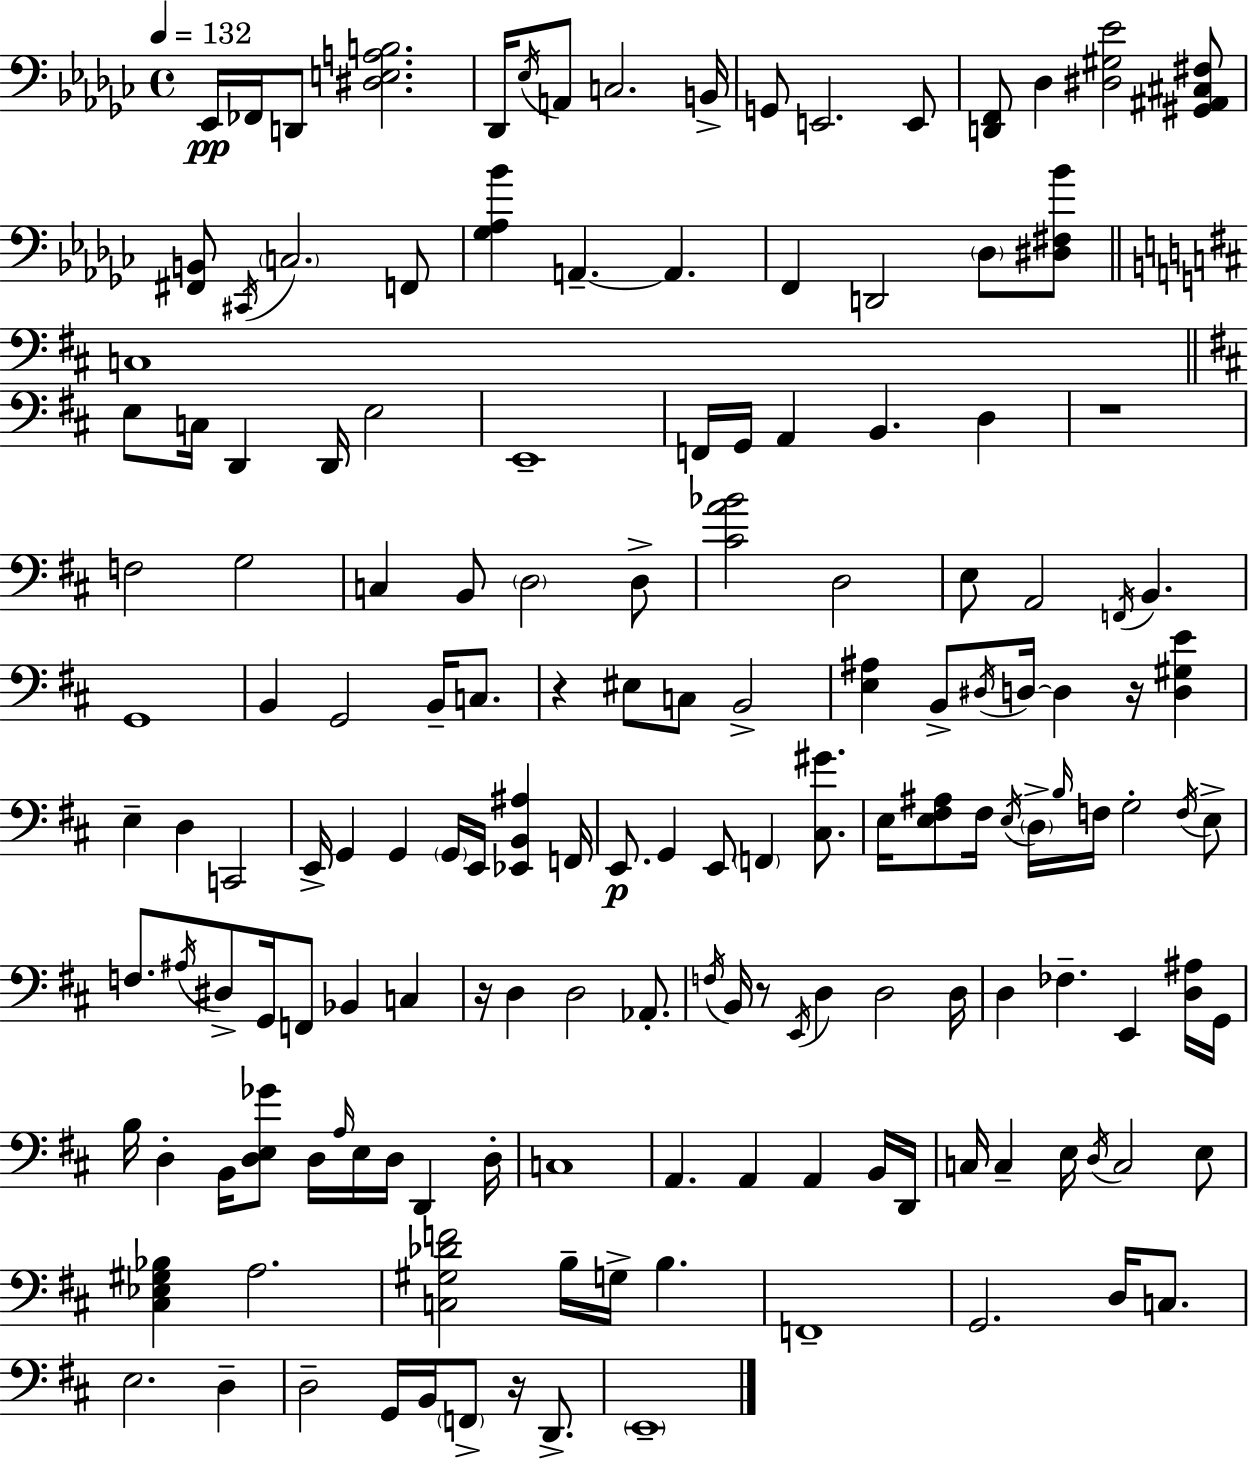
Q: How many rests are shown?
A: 6